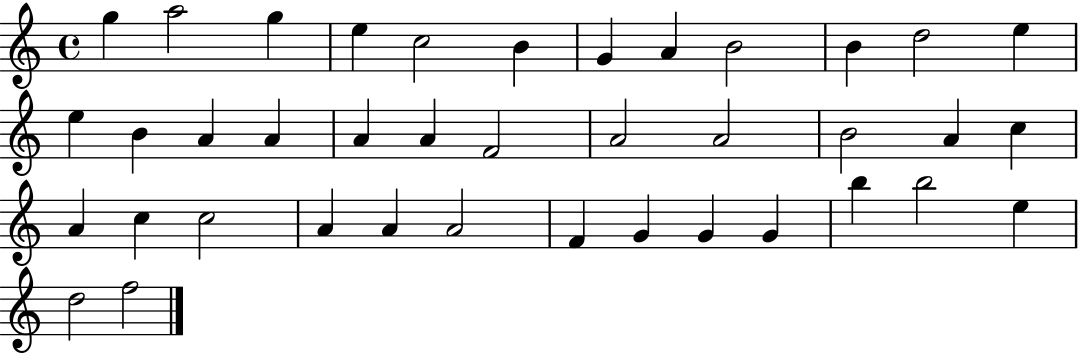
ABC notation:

X:1
T:
M:C
L:1/8
K:C
g2 a4 g2 | e2 c4 B2 | G2 A2 B4 | B2 d4 e2 |
e2 B2 A2 A2 | A2 A2 F4 | A4 A4 | B4 A2 c2 |
A2 c2 c4 | A2 A2 A4 | F2 G2 G2 G2 | b2 b4 e2 |
d4 f4 |]